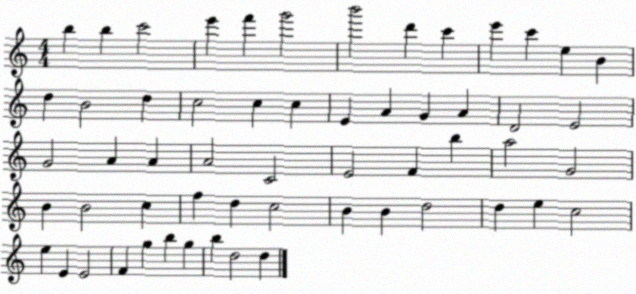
X:1
T:
M:4/4
L:1/8
K:C
b2 b2 c'4 | e'2 f'2 g'4 | b'4 d'2 c'2 | e'2 c'2 e2 B2 |
d2 B4 d2 | c4 c2 c2 | E2 A2 G2 A2 | D4 E4 |
G4 A2 A2 | A4 C4 | E4 F2 b2 | a4 G4 |
B2 B4 c2 | f2 d2 c4 | B2 B2 d4 | d2 e2 c4 |
e2 E2 E4 | F2 g2 b2 g2 | b2 d4 d2 |]